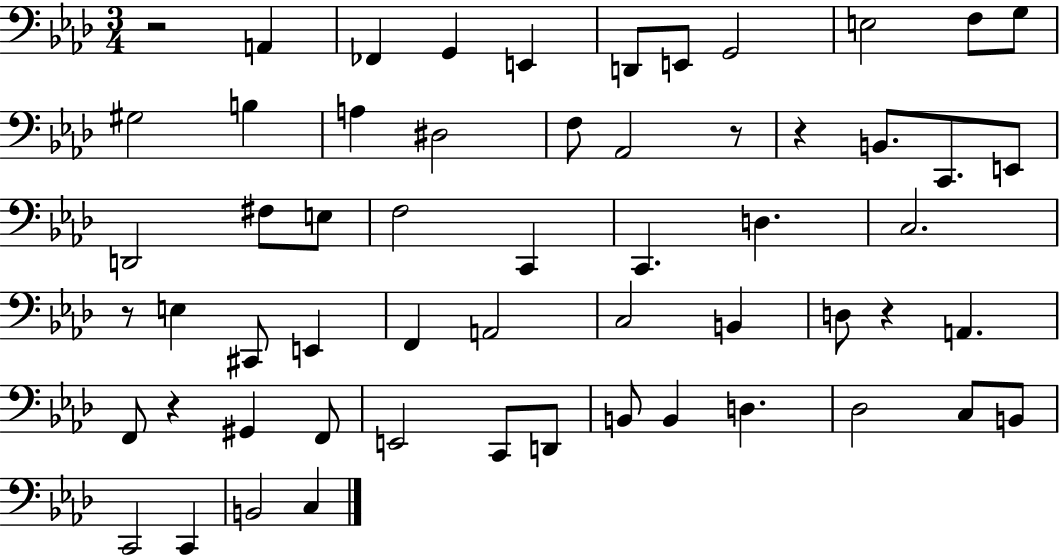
R/h A2/q Fb2/q G2/q E2/q D2/e E2/e G2/h E3/h F3/e G3/e G#3/h B3/q A3/q D#3/h F3/e Ab2/h R/e R/q B2/e. C2/e. E2/e D2/h F#3/e E3/e F3/h C2/q C2/q. D3/q. C3/h. R/e E3/q C#2/e E2/q F2/q A2/h C3/h B2/q D3/e R/q A2/q. F2/e R/q G#2/q F2/e E2/h C2/e D2/e B2/e B2/q D3/q. Db3/h C3/e B2/e C2/h C2/q B2/h C3/q